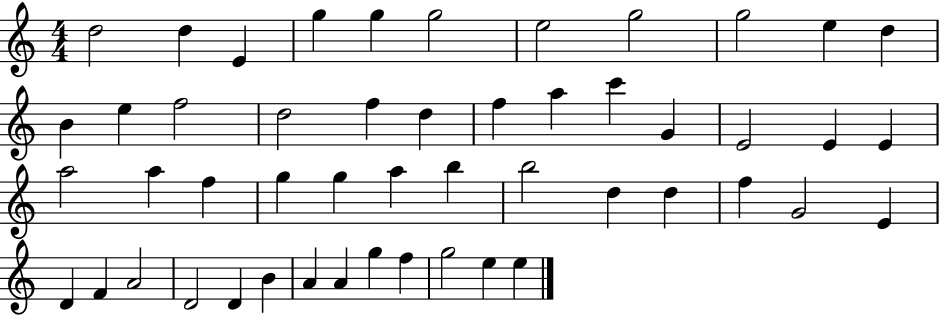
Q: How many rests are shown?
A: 0